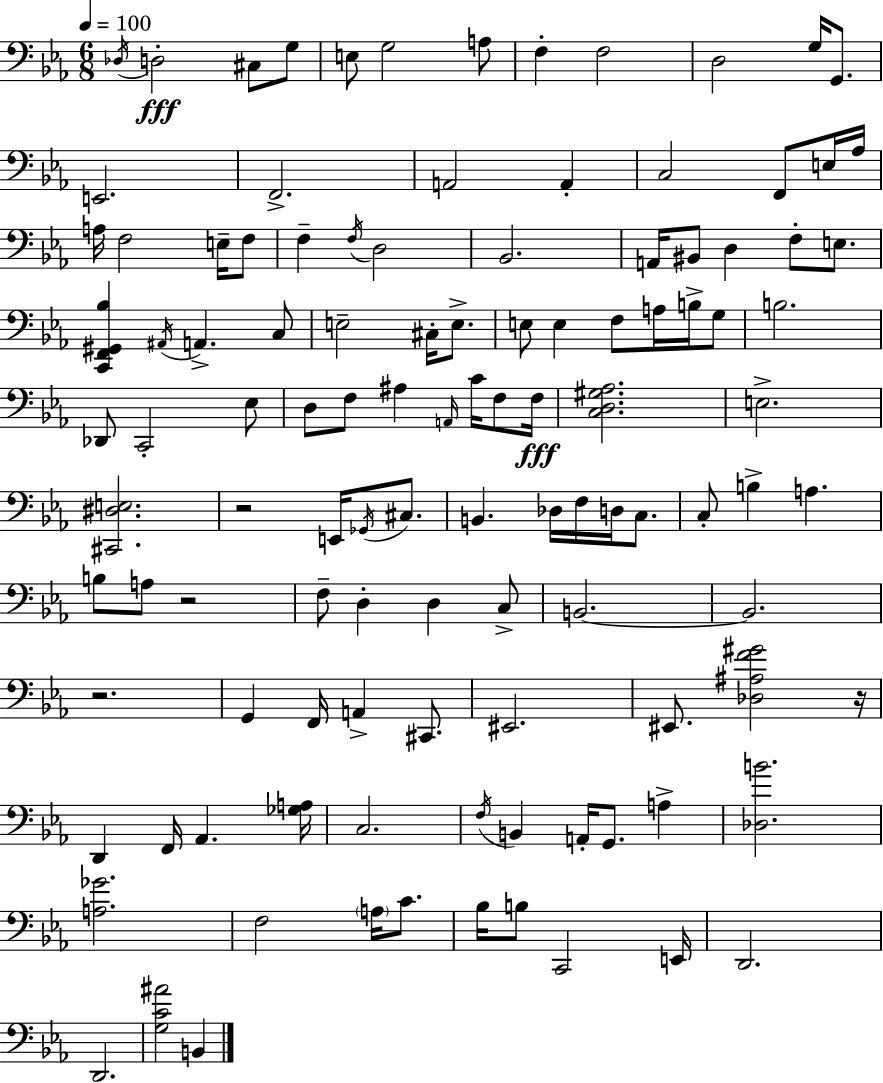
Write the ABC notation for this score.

X:1
T:
M:6/8
L:1/8
Q:1/4=100
K:Cm clef=bass
{/_D,/2} !fff!.=D,4 ^C, G, | =E, G,4 =A, | .F,2 F,4 | D,4 G,/2 G,,3/2 |
=E,,6 | !accent!F,,6 | =A,,4 .=A,,2 | C,4 F,, =E,/2 A,/2 |
=A,/2 F,4 !tenuto!=E,/2 F, | !tenuto!F,2 {/F,/2} D,4 | B,,6 | =A,,/2 ^B,, D,2 .F, =E,3/2 |
[C,,F,,^G,,B,]2 {/^A,,/2} !accent!=A,,3 C, | !tenuto!=E,4 .^C,/2 !accent!=E,3/2 | =E, =E,2 F, =A,/2 !accent!=B,/2 G, | =B,6 |
_D,, .C,,4 E, | D, F, ^A,2 {=A,,/2} C/2 F, !fff!F,/2 | [C,D,^G,A,]6 | !accent!=E,6 |
[^C,,^D,=E,]6 | z4 =E,,/2 {/_G,,/2} ^C,3/2 | =B,,3 _D,/2 F,/2 =D,/2 C,3/2 | .C, !accent!=B,2 =A,3 |
=B, =A, z4 | !tenuto!F, .D,2 D,2 !accent!C, | =B,,6- | =B,,6 |
z6 | G,,2 F,,/2 !accent!=A,,2 ^C,,3/2 | ^E,,6 | ^E,,3/2 [_D,^A,F^G]4 z/2 |
D,,2 F,,/2 A,,3 [_G,=A,]/2 | C,6 | {/F,/2} =B,,2 .=A,,/2 G,,3/2 !accent!=A,2 | [_D,=B]6 |
[=A,_G]6 | F,4 =A,/2 C3/2 | B,/2 =B, C,,4 =E,,/2 | D,,6 |
D,,6 | [G,C^A]4 =B,,2 |]